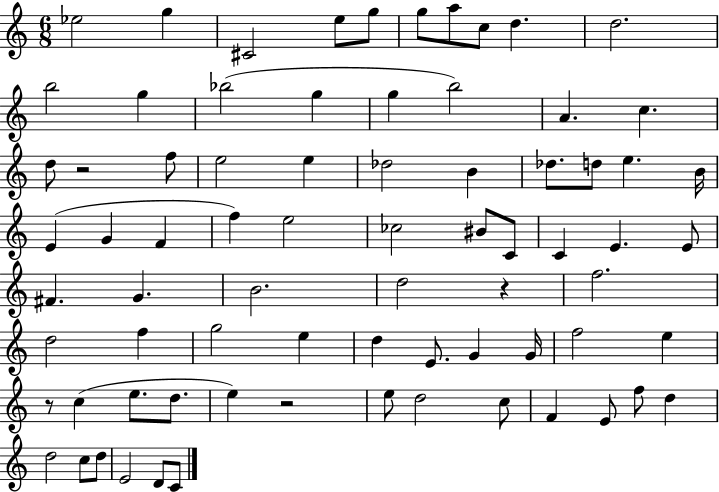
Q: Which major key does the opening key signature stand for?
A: C major